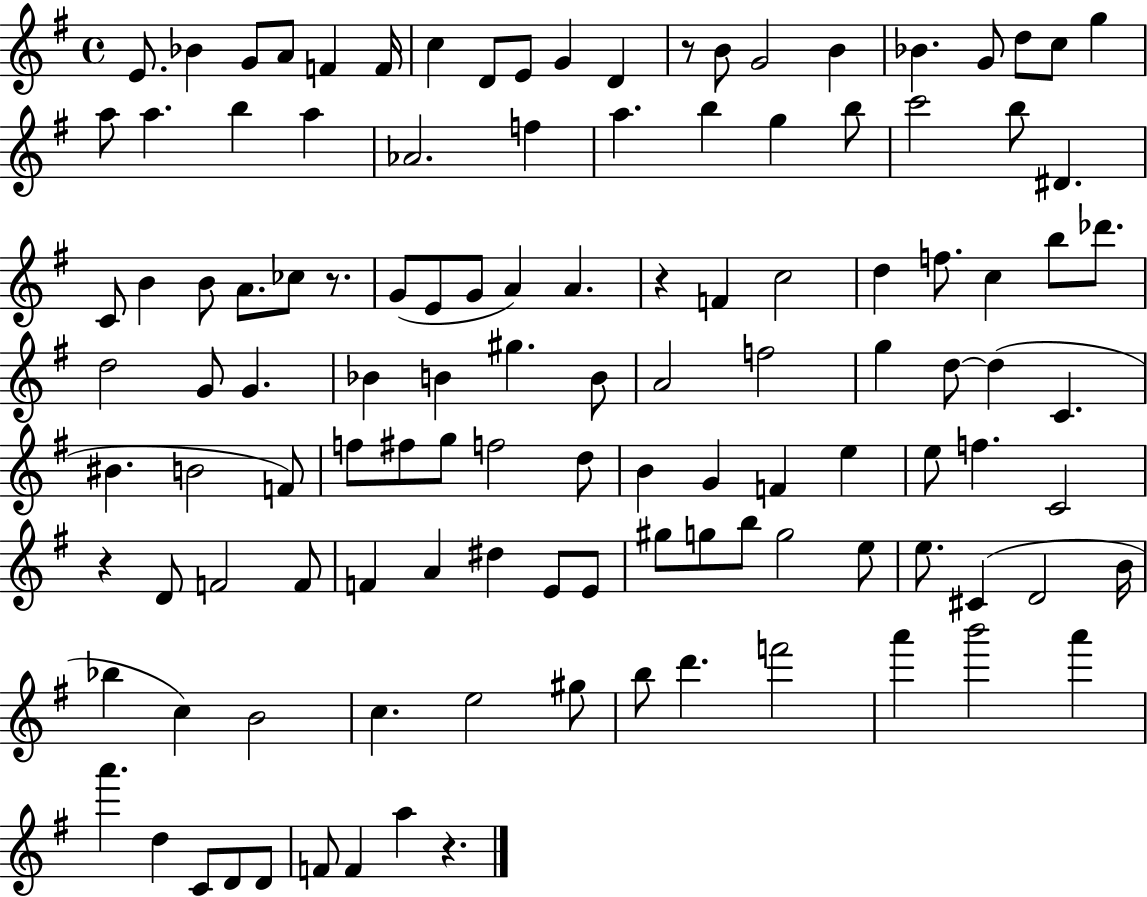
E4/e. Bb4/q G4/e A4/e F4/q F4/s C5/q D4/e E4/e G4/q D4/q R/e B4/e G4/h B4/q Bb4/q. G4/e D5/e C5/e G5/q A5/e A5/q. B5/q A5/q Ab4/h. F5/q A5/q. B5/q G5/q B5/e C6/h B5/e D#4/q. C4/e B4/q B4/e A4/e. Cb5/e R/e. G4/e E4/e G4/e A4/q A4/q. R/q F4/q C5/h D5/q F5/e. C5/q B5/e Db6/e. D5/h G4/e G4/q. Bb4/q B4/q G#5/q. B4/e A4/h F5/h G5/q D5/e D5/q C4/q. B#4/q. B4/h F4/e F5/e F#5/e G5/e F5/h D5/e B4/q G4/q F4/q E5/q E5/e F5/q. C4/h R/q D4/e F4/h F4/e F4/q A4/q D#5/q E4/e E4/e G#5/e G5/e B5/e G5/h E5/e E5/e. C#4/q D4/h B4/s Bb5/q C5/q B4/h C5/q. E5/h G#5/e B5/e D6/q. F6/h A6/q B6/h A6/q A6/q. D5/q C4/e D4/e D4/e F4/e F4/q A5/q R/q.